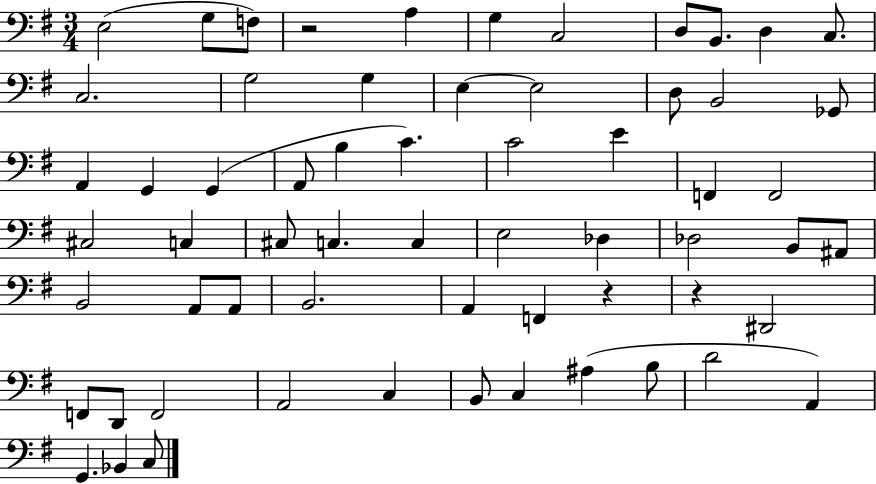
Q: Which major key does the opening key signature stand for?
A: G major